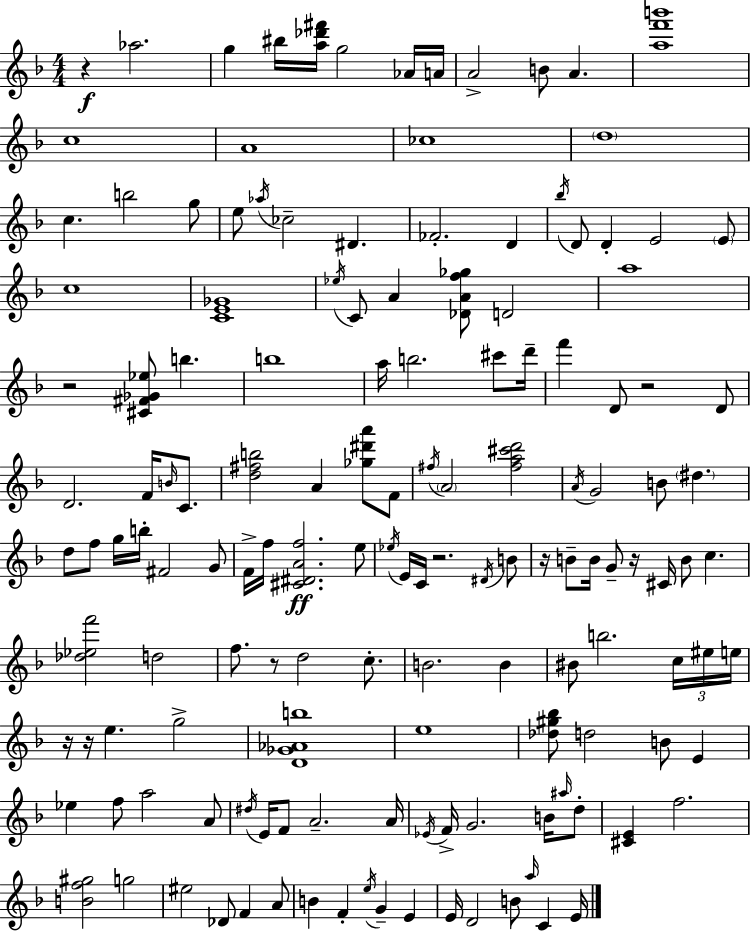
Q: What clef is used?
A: treble